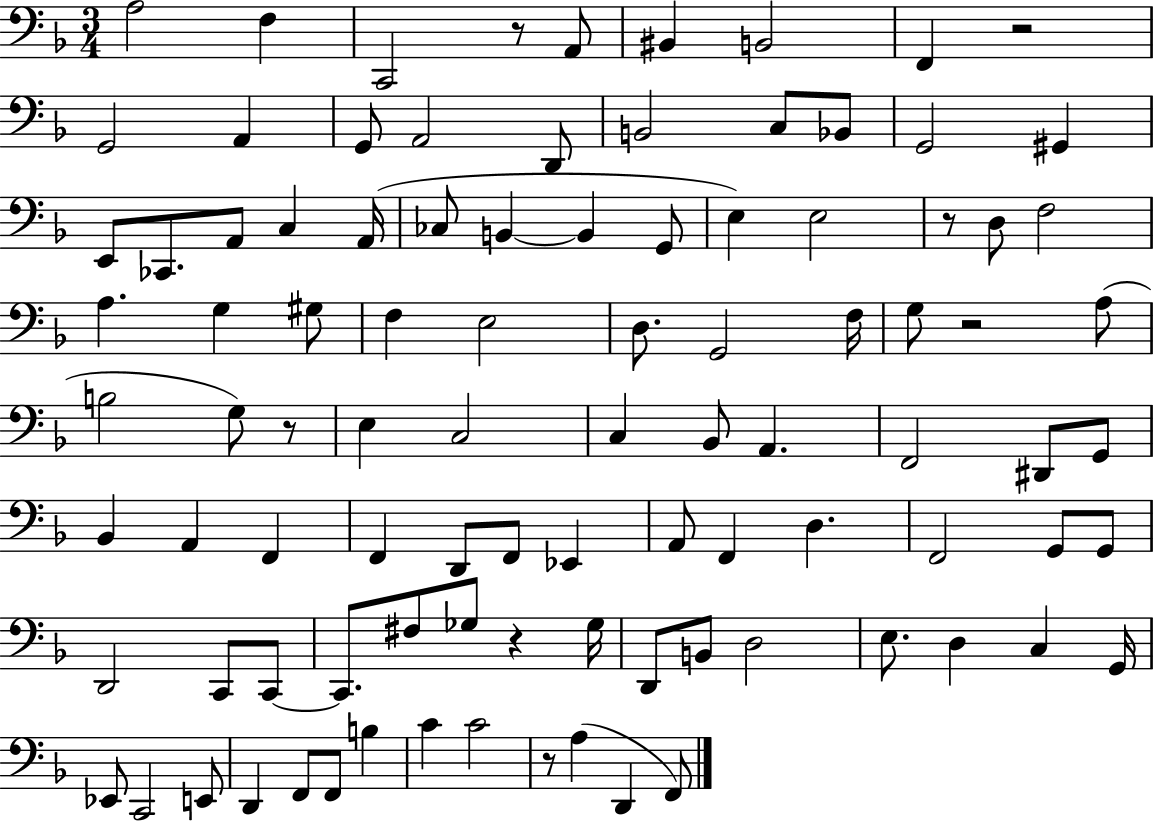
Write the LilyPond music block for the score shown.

{
  \clef bass
  \numericTimeSignature
  \time 3/4
  \key f \major
  a2 f4 | c,2 r8 a,8 | bis,4 b,2 | f,4 r2 | \break g,2 a,4 | g,8 a,2 d,8 | b,2 c8 bes,8 | g,2 gis,4 | \break e,8 ces,8. a,8 c4 a,16( | ces8 b,4~ b,4 g,8 | e4) e2 | r8 d8 f2 | \break a4. g4 gis8 | f4 e2 | d8. g,2 f16 | g8 r2 a8( | \break b2 g8) r8 | e4 c2 | c4 bes,8 a,4. | f,2 dis,8 g,8 | \break bes,4 a,4 f,4 | f,4 d,8 f,8 ees,4 | a,8 f,4 d4. | f,2 g,8 g,8 | \break d,2 c,8 c,8~ | c,8. fis8 ges8 r4 ges16 | d,8 b,8 d2 | e8. d4 c4 g,16 | \break ees,8 c,2 e,8 | d,4 f,8 f,8 b4 | c'4 c'2 | r8 a4( d,4 f,8) | \break \bar "|."
}